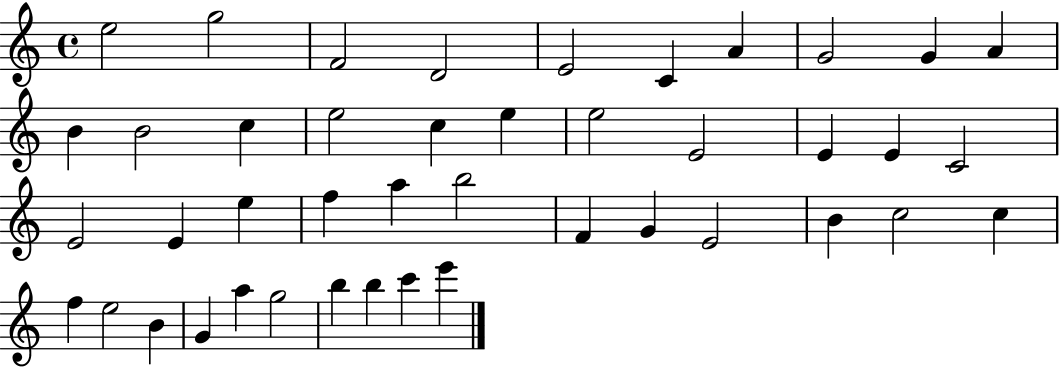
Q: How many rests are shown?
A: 0